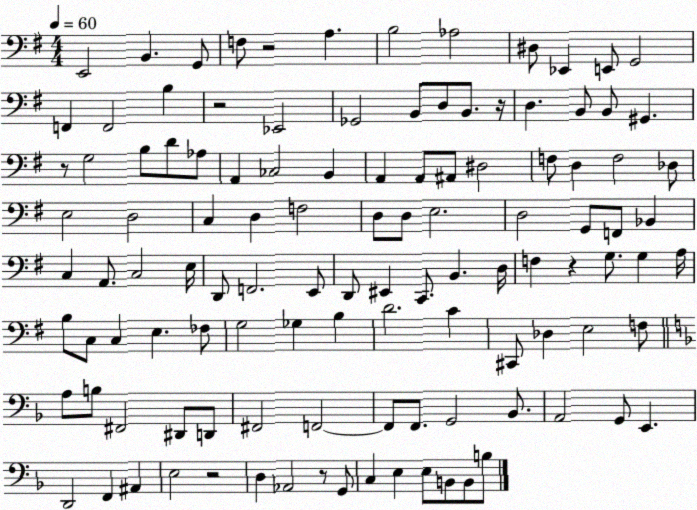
X:1
T:
M:4/4
L:1/8
Q:1/4=60
K:G clef=bass
E,,4 B,,3 G,, | =F, z4 A,3 | B,4 _A,4 | ^D, _E,,2 =E,, G,,4 |
=F,,2 =F,,4 B,2 | z4 _E,,4 | _G,,4 B,, D, B,,3/2 z/2 | D,3 B,, B,, ^G,,3 |
z G,4 B, D _A, | A,,2 _C,4 B,,2 | A,,2 A,, ^A,, ^D,4 | =F, D,2 =F,4 _D, |
E,4 D,4 | C,2 D,2 =F,4 | D, D, E,6 | D,4 G,, =F,, _B,,2 |
C,2 A,,3/2 C,4 E,/2 | D,, =F,,6 E,, | D,, ^E,,2 C,,3/2 B,,3 D,/2 | =F,2 z2 G,3/2 G,2 A,/2 |
B, C, C,2 E,3 _F, | G,4 _G,2 B,2 | D6 C2 | ^C,, _D,2 E,4 =F, ||
K:Dm clef=bass
A, =B, ^F,,4 ^D,, =D,, | ^F,,4 =F,,4- | F,, F,,3/2 G,,4 B,,3/2 | A,,4 G,, E,,3 |
D,,4 F,,2 ^A,,2 | E,4 z4 | D,2 _A,,4 z G,, | C,2 E,2 E, =B,, =B,, =B, |]